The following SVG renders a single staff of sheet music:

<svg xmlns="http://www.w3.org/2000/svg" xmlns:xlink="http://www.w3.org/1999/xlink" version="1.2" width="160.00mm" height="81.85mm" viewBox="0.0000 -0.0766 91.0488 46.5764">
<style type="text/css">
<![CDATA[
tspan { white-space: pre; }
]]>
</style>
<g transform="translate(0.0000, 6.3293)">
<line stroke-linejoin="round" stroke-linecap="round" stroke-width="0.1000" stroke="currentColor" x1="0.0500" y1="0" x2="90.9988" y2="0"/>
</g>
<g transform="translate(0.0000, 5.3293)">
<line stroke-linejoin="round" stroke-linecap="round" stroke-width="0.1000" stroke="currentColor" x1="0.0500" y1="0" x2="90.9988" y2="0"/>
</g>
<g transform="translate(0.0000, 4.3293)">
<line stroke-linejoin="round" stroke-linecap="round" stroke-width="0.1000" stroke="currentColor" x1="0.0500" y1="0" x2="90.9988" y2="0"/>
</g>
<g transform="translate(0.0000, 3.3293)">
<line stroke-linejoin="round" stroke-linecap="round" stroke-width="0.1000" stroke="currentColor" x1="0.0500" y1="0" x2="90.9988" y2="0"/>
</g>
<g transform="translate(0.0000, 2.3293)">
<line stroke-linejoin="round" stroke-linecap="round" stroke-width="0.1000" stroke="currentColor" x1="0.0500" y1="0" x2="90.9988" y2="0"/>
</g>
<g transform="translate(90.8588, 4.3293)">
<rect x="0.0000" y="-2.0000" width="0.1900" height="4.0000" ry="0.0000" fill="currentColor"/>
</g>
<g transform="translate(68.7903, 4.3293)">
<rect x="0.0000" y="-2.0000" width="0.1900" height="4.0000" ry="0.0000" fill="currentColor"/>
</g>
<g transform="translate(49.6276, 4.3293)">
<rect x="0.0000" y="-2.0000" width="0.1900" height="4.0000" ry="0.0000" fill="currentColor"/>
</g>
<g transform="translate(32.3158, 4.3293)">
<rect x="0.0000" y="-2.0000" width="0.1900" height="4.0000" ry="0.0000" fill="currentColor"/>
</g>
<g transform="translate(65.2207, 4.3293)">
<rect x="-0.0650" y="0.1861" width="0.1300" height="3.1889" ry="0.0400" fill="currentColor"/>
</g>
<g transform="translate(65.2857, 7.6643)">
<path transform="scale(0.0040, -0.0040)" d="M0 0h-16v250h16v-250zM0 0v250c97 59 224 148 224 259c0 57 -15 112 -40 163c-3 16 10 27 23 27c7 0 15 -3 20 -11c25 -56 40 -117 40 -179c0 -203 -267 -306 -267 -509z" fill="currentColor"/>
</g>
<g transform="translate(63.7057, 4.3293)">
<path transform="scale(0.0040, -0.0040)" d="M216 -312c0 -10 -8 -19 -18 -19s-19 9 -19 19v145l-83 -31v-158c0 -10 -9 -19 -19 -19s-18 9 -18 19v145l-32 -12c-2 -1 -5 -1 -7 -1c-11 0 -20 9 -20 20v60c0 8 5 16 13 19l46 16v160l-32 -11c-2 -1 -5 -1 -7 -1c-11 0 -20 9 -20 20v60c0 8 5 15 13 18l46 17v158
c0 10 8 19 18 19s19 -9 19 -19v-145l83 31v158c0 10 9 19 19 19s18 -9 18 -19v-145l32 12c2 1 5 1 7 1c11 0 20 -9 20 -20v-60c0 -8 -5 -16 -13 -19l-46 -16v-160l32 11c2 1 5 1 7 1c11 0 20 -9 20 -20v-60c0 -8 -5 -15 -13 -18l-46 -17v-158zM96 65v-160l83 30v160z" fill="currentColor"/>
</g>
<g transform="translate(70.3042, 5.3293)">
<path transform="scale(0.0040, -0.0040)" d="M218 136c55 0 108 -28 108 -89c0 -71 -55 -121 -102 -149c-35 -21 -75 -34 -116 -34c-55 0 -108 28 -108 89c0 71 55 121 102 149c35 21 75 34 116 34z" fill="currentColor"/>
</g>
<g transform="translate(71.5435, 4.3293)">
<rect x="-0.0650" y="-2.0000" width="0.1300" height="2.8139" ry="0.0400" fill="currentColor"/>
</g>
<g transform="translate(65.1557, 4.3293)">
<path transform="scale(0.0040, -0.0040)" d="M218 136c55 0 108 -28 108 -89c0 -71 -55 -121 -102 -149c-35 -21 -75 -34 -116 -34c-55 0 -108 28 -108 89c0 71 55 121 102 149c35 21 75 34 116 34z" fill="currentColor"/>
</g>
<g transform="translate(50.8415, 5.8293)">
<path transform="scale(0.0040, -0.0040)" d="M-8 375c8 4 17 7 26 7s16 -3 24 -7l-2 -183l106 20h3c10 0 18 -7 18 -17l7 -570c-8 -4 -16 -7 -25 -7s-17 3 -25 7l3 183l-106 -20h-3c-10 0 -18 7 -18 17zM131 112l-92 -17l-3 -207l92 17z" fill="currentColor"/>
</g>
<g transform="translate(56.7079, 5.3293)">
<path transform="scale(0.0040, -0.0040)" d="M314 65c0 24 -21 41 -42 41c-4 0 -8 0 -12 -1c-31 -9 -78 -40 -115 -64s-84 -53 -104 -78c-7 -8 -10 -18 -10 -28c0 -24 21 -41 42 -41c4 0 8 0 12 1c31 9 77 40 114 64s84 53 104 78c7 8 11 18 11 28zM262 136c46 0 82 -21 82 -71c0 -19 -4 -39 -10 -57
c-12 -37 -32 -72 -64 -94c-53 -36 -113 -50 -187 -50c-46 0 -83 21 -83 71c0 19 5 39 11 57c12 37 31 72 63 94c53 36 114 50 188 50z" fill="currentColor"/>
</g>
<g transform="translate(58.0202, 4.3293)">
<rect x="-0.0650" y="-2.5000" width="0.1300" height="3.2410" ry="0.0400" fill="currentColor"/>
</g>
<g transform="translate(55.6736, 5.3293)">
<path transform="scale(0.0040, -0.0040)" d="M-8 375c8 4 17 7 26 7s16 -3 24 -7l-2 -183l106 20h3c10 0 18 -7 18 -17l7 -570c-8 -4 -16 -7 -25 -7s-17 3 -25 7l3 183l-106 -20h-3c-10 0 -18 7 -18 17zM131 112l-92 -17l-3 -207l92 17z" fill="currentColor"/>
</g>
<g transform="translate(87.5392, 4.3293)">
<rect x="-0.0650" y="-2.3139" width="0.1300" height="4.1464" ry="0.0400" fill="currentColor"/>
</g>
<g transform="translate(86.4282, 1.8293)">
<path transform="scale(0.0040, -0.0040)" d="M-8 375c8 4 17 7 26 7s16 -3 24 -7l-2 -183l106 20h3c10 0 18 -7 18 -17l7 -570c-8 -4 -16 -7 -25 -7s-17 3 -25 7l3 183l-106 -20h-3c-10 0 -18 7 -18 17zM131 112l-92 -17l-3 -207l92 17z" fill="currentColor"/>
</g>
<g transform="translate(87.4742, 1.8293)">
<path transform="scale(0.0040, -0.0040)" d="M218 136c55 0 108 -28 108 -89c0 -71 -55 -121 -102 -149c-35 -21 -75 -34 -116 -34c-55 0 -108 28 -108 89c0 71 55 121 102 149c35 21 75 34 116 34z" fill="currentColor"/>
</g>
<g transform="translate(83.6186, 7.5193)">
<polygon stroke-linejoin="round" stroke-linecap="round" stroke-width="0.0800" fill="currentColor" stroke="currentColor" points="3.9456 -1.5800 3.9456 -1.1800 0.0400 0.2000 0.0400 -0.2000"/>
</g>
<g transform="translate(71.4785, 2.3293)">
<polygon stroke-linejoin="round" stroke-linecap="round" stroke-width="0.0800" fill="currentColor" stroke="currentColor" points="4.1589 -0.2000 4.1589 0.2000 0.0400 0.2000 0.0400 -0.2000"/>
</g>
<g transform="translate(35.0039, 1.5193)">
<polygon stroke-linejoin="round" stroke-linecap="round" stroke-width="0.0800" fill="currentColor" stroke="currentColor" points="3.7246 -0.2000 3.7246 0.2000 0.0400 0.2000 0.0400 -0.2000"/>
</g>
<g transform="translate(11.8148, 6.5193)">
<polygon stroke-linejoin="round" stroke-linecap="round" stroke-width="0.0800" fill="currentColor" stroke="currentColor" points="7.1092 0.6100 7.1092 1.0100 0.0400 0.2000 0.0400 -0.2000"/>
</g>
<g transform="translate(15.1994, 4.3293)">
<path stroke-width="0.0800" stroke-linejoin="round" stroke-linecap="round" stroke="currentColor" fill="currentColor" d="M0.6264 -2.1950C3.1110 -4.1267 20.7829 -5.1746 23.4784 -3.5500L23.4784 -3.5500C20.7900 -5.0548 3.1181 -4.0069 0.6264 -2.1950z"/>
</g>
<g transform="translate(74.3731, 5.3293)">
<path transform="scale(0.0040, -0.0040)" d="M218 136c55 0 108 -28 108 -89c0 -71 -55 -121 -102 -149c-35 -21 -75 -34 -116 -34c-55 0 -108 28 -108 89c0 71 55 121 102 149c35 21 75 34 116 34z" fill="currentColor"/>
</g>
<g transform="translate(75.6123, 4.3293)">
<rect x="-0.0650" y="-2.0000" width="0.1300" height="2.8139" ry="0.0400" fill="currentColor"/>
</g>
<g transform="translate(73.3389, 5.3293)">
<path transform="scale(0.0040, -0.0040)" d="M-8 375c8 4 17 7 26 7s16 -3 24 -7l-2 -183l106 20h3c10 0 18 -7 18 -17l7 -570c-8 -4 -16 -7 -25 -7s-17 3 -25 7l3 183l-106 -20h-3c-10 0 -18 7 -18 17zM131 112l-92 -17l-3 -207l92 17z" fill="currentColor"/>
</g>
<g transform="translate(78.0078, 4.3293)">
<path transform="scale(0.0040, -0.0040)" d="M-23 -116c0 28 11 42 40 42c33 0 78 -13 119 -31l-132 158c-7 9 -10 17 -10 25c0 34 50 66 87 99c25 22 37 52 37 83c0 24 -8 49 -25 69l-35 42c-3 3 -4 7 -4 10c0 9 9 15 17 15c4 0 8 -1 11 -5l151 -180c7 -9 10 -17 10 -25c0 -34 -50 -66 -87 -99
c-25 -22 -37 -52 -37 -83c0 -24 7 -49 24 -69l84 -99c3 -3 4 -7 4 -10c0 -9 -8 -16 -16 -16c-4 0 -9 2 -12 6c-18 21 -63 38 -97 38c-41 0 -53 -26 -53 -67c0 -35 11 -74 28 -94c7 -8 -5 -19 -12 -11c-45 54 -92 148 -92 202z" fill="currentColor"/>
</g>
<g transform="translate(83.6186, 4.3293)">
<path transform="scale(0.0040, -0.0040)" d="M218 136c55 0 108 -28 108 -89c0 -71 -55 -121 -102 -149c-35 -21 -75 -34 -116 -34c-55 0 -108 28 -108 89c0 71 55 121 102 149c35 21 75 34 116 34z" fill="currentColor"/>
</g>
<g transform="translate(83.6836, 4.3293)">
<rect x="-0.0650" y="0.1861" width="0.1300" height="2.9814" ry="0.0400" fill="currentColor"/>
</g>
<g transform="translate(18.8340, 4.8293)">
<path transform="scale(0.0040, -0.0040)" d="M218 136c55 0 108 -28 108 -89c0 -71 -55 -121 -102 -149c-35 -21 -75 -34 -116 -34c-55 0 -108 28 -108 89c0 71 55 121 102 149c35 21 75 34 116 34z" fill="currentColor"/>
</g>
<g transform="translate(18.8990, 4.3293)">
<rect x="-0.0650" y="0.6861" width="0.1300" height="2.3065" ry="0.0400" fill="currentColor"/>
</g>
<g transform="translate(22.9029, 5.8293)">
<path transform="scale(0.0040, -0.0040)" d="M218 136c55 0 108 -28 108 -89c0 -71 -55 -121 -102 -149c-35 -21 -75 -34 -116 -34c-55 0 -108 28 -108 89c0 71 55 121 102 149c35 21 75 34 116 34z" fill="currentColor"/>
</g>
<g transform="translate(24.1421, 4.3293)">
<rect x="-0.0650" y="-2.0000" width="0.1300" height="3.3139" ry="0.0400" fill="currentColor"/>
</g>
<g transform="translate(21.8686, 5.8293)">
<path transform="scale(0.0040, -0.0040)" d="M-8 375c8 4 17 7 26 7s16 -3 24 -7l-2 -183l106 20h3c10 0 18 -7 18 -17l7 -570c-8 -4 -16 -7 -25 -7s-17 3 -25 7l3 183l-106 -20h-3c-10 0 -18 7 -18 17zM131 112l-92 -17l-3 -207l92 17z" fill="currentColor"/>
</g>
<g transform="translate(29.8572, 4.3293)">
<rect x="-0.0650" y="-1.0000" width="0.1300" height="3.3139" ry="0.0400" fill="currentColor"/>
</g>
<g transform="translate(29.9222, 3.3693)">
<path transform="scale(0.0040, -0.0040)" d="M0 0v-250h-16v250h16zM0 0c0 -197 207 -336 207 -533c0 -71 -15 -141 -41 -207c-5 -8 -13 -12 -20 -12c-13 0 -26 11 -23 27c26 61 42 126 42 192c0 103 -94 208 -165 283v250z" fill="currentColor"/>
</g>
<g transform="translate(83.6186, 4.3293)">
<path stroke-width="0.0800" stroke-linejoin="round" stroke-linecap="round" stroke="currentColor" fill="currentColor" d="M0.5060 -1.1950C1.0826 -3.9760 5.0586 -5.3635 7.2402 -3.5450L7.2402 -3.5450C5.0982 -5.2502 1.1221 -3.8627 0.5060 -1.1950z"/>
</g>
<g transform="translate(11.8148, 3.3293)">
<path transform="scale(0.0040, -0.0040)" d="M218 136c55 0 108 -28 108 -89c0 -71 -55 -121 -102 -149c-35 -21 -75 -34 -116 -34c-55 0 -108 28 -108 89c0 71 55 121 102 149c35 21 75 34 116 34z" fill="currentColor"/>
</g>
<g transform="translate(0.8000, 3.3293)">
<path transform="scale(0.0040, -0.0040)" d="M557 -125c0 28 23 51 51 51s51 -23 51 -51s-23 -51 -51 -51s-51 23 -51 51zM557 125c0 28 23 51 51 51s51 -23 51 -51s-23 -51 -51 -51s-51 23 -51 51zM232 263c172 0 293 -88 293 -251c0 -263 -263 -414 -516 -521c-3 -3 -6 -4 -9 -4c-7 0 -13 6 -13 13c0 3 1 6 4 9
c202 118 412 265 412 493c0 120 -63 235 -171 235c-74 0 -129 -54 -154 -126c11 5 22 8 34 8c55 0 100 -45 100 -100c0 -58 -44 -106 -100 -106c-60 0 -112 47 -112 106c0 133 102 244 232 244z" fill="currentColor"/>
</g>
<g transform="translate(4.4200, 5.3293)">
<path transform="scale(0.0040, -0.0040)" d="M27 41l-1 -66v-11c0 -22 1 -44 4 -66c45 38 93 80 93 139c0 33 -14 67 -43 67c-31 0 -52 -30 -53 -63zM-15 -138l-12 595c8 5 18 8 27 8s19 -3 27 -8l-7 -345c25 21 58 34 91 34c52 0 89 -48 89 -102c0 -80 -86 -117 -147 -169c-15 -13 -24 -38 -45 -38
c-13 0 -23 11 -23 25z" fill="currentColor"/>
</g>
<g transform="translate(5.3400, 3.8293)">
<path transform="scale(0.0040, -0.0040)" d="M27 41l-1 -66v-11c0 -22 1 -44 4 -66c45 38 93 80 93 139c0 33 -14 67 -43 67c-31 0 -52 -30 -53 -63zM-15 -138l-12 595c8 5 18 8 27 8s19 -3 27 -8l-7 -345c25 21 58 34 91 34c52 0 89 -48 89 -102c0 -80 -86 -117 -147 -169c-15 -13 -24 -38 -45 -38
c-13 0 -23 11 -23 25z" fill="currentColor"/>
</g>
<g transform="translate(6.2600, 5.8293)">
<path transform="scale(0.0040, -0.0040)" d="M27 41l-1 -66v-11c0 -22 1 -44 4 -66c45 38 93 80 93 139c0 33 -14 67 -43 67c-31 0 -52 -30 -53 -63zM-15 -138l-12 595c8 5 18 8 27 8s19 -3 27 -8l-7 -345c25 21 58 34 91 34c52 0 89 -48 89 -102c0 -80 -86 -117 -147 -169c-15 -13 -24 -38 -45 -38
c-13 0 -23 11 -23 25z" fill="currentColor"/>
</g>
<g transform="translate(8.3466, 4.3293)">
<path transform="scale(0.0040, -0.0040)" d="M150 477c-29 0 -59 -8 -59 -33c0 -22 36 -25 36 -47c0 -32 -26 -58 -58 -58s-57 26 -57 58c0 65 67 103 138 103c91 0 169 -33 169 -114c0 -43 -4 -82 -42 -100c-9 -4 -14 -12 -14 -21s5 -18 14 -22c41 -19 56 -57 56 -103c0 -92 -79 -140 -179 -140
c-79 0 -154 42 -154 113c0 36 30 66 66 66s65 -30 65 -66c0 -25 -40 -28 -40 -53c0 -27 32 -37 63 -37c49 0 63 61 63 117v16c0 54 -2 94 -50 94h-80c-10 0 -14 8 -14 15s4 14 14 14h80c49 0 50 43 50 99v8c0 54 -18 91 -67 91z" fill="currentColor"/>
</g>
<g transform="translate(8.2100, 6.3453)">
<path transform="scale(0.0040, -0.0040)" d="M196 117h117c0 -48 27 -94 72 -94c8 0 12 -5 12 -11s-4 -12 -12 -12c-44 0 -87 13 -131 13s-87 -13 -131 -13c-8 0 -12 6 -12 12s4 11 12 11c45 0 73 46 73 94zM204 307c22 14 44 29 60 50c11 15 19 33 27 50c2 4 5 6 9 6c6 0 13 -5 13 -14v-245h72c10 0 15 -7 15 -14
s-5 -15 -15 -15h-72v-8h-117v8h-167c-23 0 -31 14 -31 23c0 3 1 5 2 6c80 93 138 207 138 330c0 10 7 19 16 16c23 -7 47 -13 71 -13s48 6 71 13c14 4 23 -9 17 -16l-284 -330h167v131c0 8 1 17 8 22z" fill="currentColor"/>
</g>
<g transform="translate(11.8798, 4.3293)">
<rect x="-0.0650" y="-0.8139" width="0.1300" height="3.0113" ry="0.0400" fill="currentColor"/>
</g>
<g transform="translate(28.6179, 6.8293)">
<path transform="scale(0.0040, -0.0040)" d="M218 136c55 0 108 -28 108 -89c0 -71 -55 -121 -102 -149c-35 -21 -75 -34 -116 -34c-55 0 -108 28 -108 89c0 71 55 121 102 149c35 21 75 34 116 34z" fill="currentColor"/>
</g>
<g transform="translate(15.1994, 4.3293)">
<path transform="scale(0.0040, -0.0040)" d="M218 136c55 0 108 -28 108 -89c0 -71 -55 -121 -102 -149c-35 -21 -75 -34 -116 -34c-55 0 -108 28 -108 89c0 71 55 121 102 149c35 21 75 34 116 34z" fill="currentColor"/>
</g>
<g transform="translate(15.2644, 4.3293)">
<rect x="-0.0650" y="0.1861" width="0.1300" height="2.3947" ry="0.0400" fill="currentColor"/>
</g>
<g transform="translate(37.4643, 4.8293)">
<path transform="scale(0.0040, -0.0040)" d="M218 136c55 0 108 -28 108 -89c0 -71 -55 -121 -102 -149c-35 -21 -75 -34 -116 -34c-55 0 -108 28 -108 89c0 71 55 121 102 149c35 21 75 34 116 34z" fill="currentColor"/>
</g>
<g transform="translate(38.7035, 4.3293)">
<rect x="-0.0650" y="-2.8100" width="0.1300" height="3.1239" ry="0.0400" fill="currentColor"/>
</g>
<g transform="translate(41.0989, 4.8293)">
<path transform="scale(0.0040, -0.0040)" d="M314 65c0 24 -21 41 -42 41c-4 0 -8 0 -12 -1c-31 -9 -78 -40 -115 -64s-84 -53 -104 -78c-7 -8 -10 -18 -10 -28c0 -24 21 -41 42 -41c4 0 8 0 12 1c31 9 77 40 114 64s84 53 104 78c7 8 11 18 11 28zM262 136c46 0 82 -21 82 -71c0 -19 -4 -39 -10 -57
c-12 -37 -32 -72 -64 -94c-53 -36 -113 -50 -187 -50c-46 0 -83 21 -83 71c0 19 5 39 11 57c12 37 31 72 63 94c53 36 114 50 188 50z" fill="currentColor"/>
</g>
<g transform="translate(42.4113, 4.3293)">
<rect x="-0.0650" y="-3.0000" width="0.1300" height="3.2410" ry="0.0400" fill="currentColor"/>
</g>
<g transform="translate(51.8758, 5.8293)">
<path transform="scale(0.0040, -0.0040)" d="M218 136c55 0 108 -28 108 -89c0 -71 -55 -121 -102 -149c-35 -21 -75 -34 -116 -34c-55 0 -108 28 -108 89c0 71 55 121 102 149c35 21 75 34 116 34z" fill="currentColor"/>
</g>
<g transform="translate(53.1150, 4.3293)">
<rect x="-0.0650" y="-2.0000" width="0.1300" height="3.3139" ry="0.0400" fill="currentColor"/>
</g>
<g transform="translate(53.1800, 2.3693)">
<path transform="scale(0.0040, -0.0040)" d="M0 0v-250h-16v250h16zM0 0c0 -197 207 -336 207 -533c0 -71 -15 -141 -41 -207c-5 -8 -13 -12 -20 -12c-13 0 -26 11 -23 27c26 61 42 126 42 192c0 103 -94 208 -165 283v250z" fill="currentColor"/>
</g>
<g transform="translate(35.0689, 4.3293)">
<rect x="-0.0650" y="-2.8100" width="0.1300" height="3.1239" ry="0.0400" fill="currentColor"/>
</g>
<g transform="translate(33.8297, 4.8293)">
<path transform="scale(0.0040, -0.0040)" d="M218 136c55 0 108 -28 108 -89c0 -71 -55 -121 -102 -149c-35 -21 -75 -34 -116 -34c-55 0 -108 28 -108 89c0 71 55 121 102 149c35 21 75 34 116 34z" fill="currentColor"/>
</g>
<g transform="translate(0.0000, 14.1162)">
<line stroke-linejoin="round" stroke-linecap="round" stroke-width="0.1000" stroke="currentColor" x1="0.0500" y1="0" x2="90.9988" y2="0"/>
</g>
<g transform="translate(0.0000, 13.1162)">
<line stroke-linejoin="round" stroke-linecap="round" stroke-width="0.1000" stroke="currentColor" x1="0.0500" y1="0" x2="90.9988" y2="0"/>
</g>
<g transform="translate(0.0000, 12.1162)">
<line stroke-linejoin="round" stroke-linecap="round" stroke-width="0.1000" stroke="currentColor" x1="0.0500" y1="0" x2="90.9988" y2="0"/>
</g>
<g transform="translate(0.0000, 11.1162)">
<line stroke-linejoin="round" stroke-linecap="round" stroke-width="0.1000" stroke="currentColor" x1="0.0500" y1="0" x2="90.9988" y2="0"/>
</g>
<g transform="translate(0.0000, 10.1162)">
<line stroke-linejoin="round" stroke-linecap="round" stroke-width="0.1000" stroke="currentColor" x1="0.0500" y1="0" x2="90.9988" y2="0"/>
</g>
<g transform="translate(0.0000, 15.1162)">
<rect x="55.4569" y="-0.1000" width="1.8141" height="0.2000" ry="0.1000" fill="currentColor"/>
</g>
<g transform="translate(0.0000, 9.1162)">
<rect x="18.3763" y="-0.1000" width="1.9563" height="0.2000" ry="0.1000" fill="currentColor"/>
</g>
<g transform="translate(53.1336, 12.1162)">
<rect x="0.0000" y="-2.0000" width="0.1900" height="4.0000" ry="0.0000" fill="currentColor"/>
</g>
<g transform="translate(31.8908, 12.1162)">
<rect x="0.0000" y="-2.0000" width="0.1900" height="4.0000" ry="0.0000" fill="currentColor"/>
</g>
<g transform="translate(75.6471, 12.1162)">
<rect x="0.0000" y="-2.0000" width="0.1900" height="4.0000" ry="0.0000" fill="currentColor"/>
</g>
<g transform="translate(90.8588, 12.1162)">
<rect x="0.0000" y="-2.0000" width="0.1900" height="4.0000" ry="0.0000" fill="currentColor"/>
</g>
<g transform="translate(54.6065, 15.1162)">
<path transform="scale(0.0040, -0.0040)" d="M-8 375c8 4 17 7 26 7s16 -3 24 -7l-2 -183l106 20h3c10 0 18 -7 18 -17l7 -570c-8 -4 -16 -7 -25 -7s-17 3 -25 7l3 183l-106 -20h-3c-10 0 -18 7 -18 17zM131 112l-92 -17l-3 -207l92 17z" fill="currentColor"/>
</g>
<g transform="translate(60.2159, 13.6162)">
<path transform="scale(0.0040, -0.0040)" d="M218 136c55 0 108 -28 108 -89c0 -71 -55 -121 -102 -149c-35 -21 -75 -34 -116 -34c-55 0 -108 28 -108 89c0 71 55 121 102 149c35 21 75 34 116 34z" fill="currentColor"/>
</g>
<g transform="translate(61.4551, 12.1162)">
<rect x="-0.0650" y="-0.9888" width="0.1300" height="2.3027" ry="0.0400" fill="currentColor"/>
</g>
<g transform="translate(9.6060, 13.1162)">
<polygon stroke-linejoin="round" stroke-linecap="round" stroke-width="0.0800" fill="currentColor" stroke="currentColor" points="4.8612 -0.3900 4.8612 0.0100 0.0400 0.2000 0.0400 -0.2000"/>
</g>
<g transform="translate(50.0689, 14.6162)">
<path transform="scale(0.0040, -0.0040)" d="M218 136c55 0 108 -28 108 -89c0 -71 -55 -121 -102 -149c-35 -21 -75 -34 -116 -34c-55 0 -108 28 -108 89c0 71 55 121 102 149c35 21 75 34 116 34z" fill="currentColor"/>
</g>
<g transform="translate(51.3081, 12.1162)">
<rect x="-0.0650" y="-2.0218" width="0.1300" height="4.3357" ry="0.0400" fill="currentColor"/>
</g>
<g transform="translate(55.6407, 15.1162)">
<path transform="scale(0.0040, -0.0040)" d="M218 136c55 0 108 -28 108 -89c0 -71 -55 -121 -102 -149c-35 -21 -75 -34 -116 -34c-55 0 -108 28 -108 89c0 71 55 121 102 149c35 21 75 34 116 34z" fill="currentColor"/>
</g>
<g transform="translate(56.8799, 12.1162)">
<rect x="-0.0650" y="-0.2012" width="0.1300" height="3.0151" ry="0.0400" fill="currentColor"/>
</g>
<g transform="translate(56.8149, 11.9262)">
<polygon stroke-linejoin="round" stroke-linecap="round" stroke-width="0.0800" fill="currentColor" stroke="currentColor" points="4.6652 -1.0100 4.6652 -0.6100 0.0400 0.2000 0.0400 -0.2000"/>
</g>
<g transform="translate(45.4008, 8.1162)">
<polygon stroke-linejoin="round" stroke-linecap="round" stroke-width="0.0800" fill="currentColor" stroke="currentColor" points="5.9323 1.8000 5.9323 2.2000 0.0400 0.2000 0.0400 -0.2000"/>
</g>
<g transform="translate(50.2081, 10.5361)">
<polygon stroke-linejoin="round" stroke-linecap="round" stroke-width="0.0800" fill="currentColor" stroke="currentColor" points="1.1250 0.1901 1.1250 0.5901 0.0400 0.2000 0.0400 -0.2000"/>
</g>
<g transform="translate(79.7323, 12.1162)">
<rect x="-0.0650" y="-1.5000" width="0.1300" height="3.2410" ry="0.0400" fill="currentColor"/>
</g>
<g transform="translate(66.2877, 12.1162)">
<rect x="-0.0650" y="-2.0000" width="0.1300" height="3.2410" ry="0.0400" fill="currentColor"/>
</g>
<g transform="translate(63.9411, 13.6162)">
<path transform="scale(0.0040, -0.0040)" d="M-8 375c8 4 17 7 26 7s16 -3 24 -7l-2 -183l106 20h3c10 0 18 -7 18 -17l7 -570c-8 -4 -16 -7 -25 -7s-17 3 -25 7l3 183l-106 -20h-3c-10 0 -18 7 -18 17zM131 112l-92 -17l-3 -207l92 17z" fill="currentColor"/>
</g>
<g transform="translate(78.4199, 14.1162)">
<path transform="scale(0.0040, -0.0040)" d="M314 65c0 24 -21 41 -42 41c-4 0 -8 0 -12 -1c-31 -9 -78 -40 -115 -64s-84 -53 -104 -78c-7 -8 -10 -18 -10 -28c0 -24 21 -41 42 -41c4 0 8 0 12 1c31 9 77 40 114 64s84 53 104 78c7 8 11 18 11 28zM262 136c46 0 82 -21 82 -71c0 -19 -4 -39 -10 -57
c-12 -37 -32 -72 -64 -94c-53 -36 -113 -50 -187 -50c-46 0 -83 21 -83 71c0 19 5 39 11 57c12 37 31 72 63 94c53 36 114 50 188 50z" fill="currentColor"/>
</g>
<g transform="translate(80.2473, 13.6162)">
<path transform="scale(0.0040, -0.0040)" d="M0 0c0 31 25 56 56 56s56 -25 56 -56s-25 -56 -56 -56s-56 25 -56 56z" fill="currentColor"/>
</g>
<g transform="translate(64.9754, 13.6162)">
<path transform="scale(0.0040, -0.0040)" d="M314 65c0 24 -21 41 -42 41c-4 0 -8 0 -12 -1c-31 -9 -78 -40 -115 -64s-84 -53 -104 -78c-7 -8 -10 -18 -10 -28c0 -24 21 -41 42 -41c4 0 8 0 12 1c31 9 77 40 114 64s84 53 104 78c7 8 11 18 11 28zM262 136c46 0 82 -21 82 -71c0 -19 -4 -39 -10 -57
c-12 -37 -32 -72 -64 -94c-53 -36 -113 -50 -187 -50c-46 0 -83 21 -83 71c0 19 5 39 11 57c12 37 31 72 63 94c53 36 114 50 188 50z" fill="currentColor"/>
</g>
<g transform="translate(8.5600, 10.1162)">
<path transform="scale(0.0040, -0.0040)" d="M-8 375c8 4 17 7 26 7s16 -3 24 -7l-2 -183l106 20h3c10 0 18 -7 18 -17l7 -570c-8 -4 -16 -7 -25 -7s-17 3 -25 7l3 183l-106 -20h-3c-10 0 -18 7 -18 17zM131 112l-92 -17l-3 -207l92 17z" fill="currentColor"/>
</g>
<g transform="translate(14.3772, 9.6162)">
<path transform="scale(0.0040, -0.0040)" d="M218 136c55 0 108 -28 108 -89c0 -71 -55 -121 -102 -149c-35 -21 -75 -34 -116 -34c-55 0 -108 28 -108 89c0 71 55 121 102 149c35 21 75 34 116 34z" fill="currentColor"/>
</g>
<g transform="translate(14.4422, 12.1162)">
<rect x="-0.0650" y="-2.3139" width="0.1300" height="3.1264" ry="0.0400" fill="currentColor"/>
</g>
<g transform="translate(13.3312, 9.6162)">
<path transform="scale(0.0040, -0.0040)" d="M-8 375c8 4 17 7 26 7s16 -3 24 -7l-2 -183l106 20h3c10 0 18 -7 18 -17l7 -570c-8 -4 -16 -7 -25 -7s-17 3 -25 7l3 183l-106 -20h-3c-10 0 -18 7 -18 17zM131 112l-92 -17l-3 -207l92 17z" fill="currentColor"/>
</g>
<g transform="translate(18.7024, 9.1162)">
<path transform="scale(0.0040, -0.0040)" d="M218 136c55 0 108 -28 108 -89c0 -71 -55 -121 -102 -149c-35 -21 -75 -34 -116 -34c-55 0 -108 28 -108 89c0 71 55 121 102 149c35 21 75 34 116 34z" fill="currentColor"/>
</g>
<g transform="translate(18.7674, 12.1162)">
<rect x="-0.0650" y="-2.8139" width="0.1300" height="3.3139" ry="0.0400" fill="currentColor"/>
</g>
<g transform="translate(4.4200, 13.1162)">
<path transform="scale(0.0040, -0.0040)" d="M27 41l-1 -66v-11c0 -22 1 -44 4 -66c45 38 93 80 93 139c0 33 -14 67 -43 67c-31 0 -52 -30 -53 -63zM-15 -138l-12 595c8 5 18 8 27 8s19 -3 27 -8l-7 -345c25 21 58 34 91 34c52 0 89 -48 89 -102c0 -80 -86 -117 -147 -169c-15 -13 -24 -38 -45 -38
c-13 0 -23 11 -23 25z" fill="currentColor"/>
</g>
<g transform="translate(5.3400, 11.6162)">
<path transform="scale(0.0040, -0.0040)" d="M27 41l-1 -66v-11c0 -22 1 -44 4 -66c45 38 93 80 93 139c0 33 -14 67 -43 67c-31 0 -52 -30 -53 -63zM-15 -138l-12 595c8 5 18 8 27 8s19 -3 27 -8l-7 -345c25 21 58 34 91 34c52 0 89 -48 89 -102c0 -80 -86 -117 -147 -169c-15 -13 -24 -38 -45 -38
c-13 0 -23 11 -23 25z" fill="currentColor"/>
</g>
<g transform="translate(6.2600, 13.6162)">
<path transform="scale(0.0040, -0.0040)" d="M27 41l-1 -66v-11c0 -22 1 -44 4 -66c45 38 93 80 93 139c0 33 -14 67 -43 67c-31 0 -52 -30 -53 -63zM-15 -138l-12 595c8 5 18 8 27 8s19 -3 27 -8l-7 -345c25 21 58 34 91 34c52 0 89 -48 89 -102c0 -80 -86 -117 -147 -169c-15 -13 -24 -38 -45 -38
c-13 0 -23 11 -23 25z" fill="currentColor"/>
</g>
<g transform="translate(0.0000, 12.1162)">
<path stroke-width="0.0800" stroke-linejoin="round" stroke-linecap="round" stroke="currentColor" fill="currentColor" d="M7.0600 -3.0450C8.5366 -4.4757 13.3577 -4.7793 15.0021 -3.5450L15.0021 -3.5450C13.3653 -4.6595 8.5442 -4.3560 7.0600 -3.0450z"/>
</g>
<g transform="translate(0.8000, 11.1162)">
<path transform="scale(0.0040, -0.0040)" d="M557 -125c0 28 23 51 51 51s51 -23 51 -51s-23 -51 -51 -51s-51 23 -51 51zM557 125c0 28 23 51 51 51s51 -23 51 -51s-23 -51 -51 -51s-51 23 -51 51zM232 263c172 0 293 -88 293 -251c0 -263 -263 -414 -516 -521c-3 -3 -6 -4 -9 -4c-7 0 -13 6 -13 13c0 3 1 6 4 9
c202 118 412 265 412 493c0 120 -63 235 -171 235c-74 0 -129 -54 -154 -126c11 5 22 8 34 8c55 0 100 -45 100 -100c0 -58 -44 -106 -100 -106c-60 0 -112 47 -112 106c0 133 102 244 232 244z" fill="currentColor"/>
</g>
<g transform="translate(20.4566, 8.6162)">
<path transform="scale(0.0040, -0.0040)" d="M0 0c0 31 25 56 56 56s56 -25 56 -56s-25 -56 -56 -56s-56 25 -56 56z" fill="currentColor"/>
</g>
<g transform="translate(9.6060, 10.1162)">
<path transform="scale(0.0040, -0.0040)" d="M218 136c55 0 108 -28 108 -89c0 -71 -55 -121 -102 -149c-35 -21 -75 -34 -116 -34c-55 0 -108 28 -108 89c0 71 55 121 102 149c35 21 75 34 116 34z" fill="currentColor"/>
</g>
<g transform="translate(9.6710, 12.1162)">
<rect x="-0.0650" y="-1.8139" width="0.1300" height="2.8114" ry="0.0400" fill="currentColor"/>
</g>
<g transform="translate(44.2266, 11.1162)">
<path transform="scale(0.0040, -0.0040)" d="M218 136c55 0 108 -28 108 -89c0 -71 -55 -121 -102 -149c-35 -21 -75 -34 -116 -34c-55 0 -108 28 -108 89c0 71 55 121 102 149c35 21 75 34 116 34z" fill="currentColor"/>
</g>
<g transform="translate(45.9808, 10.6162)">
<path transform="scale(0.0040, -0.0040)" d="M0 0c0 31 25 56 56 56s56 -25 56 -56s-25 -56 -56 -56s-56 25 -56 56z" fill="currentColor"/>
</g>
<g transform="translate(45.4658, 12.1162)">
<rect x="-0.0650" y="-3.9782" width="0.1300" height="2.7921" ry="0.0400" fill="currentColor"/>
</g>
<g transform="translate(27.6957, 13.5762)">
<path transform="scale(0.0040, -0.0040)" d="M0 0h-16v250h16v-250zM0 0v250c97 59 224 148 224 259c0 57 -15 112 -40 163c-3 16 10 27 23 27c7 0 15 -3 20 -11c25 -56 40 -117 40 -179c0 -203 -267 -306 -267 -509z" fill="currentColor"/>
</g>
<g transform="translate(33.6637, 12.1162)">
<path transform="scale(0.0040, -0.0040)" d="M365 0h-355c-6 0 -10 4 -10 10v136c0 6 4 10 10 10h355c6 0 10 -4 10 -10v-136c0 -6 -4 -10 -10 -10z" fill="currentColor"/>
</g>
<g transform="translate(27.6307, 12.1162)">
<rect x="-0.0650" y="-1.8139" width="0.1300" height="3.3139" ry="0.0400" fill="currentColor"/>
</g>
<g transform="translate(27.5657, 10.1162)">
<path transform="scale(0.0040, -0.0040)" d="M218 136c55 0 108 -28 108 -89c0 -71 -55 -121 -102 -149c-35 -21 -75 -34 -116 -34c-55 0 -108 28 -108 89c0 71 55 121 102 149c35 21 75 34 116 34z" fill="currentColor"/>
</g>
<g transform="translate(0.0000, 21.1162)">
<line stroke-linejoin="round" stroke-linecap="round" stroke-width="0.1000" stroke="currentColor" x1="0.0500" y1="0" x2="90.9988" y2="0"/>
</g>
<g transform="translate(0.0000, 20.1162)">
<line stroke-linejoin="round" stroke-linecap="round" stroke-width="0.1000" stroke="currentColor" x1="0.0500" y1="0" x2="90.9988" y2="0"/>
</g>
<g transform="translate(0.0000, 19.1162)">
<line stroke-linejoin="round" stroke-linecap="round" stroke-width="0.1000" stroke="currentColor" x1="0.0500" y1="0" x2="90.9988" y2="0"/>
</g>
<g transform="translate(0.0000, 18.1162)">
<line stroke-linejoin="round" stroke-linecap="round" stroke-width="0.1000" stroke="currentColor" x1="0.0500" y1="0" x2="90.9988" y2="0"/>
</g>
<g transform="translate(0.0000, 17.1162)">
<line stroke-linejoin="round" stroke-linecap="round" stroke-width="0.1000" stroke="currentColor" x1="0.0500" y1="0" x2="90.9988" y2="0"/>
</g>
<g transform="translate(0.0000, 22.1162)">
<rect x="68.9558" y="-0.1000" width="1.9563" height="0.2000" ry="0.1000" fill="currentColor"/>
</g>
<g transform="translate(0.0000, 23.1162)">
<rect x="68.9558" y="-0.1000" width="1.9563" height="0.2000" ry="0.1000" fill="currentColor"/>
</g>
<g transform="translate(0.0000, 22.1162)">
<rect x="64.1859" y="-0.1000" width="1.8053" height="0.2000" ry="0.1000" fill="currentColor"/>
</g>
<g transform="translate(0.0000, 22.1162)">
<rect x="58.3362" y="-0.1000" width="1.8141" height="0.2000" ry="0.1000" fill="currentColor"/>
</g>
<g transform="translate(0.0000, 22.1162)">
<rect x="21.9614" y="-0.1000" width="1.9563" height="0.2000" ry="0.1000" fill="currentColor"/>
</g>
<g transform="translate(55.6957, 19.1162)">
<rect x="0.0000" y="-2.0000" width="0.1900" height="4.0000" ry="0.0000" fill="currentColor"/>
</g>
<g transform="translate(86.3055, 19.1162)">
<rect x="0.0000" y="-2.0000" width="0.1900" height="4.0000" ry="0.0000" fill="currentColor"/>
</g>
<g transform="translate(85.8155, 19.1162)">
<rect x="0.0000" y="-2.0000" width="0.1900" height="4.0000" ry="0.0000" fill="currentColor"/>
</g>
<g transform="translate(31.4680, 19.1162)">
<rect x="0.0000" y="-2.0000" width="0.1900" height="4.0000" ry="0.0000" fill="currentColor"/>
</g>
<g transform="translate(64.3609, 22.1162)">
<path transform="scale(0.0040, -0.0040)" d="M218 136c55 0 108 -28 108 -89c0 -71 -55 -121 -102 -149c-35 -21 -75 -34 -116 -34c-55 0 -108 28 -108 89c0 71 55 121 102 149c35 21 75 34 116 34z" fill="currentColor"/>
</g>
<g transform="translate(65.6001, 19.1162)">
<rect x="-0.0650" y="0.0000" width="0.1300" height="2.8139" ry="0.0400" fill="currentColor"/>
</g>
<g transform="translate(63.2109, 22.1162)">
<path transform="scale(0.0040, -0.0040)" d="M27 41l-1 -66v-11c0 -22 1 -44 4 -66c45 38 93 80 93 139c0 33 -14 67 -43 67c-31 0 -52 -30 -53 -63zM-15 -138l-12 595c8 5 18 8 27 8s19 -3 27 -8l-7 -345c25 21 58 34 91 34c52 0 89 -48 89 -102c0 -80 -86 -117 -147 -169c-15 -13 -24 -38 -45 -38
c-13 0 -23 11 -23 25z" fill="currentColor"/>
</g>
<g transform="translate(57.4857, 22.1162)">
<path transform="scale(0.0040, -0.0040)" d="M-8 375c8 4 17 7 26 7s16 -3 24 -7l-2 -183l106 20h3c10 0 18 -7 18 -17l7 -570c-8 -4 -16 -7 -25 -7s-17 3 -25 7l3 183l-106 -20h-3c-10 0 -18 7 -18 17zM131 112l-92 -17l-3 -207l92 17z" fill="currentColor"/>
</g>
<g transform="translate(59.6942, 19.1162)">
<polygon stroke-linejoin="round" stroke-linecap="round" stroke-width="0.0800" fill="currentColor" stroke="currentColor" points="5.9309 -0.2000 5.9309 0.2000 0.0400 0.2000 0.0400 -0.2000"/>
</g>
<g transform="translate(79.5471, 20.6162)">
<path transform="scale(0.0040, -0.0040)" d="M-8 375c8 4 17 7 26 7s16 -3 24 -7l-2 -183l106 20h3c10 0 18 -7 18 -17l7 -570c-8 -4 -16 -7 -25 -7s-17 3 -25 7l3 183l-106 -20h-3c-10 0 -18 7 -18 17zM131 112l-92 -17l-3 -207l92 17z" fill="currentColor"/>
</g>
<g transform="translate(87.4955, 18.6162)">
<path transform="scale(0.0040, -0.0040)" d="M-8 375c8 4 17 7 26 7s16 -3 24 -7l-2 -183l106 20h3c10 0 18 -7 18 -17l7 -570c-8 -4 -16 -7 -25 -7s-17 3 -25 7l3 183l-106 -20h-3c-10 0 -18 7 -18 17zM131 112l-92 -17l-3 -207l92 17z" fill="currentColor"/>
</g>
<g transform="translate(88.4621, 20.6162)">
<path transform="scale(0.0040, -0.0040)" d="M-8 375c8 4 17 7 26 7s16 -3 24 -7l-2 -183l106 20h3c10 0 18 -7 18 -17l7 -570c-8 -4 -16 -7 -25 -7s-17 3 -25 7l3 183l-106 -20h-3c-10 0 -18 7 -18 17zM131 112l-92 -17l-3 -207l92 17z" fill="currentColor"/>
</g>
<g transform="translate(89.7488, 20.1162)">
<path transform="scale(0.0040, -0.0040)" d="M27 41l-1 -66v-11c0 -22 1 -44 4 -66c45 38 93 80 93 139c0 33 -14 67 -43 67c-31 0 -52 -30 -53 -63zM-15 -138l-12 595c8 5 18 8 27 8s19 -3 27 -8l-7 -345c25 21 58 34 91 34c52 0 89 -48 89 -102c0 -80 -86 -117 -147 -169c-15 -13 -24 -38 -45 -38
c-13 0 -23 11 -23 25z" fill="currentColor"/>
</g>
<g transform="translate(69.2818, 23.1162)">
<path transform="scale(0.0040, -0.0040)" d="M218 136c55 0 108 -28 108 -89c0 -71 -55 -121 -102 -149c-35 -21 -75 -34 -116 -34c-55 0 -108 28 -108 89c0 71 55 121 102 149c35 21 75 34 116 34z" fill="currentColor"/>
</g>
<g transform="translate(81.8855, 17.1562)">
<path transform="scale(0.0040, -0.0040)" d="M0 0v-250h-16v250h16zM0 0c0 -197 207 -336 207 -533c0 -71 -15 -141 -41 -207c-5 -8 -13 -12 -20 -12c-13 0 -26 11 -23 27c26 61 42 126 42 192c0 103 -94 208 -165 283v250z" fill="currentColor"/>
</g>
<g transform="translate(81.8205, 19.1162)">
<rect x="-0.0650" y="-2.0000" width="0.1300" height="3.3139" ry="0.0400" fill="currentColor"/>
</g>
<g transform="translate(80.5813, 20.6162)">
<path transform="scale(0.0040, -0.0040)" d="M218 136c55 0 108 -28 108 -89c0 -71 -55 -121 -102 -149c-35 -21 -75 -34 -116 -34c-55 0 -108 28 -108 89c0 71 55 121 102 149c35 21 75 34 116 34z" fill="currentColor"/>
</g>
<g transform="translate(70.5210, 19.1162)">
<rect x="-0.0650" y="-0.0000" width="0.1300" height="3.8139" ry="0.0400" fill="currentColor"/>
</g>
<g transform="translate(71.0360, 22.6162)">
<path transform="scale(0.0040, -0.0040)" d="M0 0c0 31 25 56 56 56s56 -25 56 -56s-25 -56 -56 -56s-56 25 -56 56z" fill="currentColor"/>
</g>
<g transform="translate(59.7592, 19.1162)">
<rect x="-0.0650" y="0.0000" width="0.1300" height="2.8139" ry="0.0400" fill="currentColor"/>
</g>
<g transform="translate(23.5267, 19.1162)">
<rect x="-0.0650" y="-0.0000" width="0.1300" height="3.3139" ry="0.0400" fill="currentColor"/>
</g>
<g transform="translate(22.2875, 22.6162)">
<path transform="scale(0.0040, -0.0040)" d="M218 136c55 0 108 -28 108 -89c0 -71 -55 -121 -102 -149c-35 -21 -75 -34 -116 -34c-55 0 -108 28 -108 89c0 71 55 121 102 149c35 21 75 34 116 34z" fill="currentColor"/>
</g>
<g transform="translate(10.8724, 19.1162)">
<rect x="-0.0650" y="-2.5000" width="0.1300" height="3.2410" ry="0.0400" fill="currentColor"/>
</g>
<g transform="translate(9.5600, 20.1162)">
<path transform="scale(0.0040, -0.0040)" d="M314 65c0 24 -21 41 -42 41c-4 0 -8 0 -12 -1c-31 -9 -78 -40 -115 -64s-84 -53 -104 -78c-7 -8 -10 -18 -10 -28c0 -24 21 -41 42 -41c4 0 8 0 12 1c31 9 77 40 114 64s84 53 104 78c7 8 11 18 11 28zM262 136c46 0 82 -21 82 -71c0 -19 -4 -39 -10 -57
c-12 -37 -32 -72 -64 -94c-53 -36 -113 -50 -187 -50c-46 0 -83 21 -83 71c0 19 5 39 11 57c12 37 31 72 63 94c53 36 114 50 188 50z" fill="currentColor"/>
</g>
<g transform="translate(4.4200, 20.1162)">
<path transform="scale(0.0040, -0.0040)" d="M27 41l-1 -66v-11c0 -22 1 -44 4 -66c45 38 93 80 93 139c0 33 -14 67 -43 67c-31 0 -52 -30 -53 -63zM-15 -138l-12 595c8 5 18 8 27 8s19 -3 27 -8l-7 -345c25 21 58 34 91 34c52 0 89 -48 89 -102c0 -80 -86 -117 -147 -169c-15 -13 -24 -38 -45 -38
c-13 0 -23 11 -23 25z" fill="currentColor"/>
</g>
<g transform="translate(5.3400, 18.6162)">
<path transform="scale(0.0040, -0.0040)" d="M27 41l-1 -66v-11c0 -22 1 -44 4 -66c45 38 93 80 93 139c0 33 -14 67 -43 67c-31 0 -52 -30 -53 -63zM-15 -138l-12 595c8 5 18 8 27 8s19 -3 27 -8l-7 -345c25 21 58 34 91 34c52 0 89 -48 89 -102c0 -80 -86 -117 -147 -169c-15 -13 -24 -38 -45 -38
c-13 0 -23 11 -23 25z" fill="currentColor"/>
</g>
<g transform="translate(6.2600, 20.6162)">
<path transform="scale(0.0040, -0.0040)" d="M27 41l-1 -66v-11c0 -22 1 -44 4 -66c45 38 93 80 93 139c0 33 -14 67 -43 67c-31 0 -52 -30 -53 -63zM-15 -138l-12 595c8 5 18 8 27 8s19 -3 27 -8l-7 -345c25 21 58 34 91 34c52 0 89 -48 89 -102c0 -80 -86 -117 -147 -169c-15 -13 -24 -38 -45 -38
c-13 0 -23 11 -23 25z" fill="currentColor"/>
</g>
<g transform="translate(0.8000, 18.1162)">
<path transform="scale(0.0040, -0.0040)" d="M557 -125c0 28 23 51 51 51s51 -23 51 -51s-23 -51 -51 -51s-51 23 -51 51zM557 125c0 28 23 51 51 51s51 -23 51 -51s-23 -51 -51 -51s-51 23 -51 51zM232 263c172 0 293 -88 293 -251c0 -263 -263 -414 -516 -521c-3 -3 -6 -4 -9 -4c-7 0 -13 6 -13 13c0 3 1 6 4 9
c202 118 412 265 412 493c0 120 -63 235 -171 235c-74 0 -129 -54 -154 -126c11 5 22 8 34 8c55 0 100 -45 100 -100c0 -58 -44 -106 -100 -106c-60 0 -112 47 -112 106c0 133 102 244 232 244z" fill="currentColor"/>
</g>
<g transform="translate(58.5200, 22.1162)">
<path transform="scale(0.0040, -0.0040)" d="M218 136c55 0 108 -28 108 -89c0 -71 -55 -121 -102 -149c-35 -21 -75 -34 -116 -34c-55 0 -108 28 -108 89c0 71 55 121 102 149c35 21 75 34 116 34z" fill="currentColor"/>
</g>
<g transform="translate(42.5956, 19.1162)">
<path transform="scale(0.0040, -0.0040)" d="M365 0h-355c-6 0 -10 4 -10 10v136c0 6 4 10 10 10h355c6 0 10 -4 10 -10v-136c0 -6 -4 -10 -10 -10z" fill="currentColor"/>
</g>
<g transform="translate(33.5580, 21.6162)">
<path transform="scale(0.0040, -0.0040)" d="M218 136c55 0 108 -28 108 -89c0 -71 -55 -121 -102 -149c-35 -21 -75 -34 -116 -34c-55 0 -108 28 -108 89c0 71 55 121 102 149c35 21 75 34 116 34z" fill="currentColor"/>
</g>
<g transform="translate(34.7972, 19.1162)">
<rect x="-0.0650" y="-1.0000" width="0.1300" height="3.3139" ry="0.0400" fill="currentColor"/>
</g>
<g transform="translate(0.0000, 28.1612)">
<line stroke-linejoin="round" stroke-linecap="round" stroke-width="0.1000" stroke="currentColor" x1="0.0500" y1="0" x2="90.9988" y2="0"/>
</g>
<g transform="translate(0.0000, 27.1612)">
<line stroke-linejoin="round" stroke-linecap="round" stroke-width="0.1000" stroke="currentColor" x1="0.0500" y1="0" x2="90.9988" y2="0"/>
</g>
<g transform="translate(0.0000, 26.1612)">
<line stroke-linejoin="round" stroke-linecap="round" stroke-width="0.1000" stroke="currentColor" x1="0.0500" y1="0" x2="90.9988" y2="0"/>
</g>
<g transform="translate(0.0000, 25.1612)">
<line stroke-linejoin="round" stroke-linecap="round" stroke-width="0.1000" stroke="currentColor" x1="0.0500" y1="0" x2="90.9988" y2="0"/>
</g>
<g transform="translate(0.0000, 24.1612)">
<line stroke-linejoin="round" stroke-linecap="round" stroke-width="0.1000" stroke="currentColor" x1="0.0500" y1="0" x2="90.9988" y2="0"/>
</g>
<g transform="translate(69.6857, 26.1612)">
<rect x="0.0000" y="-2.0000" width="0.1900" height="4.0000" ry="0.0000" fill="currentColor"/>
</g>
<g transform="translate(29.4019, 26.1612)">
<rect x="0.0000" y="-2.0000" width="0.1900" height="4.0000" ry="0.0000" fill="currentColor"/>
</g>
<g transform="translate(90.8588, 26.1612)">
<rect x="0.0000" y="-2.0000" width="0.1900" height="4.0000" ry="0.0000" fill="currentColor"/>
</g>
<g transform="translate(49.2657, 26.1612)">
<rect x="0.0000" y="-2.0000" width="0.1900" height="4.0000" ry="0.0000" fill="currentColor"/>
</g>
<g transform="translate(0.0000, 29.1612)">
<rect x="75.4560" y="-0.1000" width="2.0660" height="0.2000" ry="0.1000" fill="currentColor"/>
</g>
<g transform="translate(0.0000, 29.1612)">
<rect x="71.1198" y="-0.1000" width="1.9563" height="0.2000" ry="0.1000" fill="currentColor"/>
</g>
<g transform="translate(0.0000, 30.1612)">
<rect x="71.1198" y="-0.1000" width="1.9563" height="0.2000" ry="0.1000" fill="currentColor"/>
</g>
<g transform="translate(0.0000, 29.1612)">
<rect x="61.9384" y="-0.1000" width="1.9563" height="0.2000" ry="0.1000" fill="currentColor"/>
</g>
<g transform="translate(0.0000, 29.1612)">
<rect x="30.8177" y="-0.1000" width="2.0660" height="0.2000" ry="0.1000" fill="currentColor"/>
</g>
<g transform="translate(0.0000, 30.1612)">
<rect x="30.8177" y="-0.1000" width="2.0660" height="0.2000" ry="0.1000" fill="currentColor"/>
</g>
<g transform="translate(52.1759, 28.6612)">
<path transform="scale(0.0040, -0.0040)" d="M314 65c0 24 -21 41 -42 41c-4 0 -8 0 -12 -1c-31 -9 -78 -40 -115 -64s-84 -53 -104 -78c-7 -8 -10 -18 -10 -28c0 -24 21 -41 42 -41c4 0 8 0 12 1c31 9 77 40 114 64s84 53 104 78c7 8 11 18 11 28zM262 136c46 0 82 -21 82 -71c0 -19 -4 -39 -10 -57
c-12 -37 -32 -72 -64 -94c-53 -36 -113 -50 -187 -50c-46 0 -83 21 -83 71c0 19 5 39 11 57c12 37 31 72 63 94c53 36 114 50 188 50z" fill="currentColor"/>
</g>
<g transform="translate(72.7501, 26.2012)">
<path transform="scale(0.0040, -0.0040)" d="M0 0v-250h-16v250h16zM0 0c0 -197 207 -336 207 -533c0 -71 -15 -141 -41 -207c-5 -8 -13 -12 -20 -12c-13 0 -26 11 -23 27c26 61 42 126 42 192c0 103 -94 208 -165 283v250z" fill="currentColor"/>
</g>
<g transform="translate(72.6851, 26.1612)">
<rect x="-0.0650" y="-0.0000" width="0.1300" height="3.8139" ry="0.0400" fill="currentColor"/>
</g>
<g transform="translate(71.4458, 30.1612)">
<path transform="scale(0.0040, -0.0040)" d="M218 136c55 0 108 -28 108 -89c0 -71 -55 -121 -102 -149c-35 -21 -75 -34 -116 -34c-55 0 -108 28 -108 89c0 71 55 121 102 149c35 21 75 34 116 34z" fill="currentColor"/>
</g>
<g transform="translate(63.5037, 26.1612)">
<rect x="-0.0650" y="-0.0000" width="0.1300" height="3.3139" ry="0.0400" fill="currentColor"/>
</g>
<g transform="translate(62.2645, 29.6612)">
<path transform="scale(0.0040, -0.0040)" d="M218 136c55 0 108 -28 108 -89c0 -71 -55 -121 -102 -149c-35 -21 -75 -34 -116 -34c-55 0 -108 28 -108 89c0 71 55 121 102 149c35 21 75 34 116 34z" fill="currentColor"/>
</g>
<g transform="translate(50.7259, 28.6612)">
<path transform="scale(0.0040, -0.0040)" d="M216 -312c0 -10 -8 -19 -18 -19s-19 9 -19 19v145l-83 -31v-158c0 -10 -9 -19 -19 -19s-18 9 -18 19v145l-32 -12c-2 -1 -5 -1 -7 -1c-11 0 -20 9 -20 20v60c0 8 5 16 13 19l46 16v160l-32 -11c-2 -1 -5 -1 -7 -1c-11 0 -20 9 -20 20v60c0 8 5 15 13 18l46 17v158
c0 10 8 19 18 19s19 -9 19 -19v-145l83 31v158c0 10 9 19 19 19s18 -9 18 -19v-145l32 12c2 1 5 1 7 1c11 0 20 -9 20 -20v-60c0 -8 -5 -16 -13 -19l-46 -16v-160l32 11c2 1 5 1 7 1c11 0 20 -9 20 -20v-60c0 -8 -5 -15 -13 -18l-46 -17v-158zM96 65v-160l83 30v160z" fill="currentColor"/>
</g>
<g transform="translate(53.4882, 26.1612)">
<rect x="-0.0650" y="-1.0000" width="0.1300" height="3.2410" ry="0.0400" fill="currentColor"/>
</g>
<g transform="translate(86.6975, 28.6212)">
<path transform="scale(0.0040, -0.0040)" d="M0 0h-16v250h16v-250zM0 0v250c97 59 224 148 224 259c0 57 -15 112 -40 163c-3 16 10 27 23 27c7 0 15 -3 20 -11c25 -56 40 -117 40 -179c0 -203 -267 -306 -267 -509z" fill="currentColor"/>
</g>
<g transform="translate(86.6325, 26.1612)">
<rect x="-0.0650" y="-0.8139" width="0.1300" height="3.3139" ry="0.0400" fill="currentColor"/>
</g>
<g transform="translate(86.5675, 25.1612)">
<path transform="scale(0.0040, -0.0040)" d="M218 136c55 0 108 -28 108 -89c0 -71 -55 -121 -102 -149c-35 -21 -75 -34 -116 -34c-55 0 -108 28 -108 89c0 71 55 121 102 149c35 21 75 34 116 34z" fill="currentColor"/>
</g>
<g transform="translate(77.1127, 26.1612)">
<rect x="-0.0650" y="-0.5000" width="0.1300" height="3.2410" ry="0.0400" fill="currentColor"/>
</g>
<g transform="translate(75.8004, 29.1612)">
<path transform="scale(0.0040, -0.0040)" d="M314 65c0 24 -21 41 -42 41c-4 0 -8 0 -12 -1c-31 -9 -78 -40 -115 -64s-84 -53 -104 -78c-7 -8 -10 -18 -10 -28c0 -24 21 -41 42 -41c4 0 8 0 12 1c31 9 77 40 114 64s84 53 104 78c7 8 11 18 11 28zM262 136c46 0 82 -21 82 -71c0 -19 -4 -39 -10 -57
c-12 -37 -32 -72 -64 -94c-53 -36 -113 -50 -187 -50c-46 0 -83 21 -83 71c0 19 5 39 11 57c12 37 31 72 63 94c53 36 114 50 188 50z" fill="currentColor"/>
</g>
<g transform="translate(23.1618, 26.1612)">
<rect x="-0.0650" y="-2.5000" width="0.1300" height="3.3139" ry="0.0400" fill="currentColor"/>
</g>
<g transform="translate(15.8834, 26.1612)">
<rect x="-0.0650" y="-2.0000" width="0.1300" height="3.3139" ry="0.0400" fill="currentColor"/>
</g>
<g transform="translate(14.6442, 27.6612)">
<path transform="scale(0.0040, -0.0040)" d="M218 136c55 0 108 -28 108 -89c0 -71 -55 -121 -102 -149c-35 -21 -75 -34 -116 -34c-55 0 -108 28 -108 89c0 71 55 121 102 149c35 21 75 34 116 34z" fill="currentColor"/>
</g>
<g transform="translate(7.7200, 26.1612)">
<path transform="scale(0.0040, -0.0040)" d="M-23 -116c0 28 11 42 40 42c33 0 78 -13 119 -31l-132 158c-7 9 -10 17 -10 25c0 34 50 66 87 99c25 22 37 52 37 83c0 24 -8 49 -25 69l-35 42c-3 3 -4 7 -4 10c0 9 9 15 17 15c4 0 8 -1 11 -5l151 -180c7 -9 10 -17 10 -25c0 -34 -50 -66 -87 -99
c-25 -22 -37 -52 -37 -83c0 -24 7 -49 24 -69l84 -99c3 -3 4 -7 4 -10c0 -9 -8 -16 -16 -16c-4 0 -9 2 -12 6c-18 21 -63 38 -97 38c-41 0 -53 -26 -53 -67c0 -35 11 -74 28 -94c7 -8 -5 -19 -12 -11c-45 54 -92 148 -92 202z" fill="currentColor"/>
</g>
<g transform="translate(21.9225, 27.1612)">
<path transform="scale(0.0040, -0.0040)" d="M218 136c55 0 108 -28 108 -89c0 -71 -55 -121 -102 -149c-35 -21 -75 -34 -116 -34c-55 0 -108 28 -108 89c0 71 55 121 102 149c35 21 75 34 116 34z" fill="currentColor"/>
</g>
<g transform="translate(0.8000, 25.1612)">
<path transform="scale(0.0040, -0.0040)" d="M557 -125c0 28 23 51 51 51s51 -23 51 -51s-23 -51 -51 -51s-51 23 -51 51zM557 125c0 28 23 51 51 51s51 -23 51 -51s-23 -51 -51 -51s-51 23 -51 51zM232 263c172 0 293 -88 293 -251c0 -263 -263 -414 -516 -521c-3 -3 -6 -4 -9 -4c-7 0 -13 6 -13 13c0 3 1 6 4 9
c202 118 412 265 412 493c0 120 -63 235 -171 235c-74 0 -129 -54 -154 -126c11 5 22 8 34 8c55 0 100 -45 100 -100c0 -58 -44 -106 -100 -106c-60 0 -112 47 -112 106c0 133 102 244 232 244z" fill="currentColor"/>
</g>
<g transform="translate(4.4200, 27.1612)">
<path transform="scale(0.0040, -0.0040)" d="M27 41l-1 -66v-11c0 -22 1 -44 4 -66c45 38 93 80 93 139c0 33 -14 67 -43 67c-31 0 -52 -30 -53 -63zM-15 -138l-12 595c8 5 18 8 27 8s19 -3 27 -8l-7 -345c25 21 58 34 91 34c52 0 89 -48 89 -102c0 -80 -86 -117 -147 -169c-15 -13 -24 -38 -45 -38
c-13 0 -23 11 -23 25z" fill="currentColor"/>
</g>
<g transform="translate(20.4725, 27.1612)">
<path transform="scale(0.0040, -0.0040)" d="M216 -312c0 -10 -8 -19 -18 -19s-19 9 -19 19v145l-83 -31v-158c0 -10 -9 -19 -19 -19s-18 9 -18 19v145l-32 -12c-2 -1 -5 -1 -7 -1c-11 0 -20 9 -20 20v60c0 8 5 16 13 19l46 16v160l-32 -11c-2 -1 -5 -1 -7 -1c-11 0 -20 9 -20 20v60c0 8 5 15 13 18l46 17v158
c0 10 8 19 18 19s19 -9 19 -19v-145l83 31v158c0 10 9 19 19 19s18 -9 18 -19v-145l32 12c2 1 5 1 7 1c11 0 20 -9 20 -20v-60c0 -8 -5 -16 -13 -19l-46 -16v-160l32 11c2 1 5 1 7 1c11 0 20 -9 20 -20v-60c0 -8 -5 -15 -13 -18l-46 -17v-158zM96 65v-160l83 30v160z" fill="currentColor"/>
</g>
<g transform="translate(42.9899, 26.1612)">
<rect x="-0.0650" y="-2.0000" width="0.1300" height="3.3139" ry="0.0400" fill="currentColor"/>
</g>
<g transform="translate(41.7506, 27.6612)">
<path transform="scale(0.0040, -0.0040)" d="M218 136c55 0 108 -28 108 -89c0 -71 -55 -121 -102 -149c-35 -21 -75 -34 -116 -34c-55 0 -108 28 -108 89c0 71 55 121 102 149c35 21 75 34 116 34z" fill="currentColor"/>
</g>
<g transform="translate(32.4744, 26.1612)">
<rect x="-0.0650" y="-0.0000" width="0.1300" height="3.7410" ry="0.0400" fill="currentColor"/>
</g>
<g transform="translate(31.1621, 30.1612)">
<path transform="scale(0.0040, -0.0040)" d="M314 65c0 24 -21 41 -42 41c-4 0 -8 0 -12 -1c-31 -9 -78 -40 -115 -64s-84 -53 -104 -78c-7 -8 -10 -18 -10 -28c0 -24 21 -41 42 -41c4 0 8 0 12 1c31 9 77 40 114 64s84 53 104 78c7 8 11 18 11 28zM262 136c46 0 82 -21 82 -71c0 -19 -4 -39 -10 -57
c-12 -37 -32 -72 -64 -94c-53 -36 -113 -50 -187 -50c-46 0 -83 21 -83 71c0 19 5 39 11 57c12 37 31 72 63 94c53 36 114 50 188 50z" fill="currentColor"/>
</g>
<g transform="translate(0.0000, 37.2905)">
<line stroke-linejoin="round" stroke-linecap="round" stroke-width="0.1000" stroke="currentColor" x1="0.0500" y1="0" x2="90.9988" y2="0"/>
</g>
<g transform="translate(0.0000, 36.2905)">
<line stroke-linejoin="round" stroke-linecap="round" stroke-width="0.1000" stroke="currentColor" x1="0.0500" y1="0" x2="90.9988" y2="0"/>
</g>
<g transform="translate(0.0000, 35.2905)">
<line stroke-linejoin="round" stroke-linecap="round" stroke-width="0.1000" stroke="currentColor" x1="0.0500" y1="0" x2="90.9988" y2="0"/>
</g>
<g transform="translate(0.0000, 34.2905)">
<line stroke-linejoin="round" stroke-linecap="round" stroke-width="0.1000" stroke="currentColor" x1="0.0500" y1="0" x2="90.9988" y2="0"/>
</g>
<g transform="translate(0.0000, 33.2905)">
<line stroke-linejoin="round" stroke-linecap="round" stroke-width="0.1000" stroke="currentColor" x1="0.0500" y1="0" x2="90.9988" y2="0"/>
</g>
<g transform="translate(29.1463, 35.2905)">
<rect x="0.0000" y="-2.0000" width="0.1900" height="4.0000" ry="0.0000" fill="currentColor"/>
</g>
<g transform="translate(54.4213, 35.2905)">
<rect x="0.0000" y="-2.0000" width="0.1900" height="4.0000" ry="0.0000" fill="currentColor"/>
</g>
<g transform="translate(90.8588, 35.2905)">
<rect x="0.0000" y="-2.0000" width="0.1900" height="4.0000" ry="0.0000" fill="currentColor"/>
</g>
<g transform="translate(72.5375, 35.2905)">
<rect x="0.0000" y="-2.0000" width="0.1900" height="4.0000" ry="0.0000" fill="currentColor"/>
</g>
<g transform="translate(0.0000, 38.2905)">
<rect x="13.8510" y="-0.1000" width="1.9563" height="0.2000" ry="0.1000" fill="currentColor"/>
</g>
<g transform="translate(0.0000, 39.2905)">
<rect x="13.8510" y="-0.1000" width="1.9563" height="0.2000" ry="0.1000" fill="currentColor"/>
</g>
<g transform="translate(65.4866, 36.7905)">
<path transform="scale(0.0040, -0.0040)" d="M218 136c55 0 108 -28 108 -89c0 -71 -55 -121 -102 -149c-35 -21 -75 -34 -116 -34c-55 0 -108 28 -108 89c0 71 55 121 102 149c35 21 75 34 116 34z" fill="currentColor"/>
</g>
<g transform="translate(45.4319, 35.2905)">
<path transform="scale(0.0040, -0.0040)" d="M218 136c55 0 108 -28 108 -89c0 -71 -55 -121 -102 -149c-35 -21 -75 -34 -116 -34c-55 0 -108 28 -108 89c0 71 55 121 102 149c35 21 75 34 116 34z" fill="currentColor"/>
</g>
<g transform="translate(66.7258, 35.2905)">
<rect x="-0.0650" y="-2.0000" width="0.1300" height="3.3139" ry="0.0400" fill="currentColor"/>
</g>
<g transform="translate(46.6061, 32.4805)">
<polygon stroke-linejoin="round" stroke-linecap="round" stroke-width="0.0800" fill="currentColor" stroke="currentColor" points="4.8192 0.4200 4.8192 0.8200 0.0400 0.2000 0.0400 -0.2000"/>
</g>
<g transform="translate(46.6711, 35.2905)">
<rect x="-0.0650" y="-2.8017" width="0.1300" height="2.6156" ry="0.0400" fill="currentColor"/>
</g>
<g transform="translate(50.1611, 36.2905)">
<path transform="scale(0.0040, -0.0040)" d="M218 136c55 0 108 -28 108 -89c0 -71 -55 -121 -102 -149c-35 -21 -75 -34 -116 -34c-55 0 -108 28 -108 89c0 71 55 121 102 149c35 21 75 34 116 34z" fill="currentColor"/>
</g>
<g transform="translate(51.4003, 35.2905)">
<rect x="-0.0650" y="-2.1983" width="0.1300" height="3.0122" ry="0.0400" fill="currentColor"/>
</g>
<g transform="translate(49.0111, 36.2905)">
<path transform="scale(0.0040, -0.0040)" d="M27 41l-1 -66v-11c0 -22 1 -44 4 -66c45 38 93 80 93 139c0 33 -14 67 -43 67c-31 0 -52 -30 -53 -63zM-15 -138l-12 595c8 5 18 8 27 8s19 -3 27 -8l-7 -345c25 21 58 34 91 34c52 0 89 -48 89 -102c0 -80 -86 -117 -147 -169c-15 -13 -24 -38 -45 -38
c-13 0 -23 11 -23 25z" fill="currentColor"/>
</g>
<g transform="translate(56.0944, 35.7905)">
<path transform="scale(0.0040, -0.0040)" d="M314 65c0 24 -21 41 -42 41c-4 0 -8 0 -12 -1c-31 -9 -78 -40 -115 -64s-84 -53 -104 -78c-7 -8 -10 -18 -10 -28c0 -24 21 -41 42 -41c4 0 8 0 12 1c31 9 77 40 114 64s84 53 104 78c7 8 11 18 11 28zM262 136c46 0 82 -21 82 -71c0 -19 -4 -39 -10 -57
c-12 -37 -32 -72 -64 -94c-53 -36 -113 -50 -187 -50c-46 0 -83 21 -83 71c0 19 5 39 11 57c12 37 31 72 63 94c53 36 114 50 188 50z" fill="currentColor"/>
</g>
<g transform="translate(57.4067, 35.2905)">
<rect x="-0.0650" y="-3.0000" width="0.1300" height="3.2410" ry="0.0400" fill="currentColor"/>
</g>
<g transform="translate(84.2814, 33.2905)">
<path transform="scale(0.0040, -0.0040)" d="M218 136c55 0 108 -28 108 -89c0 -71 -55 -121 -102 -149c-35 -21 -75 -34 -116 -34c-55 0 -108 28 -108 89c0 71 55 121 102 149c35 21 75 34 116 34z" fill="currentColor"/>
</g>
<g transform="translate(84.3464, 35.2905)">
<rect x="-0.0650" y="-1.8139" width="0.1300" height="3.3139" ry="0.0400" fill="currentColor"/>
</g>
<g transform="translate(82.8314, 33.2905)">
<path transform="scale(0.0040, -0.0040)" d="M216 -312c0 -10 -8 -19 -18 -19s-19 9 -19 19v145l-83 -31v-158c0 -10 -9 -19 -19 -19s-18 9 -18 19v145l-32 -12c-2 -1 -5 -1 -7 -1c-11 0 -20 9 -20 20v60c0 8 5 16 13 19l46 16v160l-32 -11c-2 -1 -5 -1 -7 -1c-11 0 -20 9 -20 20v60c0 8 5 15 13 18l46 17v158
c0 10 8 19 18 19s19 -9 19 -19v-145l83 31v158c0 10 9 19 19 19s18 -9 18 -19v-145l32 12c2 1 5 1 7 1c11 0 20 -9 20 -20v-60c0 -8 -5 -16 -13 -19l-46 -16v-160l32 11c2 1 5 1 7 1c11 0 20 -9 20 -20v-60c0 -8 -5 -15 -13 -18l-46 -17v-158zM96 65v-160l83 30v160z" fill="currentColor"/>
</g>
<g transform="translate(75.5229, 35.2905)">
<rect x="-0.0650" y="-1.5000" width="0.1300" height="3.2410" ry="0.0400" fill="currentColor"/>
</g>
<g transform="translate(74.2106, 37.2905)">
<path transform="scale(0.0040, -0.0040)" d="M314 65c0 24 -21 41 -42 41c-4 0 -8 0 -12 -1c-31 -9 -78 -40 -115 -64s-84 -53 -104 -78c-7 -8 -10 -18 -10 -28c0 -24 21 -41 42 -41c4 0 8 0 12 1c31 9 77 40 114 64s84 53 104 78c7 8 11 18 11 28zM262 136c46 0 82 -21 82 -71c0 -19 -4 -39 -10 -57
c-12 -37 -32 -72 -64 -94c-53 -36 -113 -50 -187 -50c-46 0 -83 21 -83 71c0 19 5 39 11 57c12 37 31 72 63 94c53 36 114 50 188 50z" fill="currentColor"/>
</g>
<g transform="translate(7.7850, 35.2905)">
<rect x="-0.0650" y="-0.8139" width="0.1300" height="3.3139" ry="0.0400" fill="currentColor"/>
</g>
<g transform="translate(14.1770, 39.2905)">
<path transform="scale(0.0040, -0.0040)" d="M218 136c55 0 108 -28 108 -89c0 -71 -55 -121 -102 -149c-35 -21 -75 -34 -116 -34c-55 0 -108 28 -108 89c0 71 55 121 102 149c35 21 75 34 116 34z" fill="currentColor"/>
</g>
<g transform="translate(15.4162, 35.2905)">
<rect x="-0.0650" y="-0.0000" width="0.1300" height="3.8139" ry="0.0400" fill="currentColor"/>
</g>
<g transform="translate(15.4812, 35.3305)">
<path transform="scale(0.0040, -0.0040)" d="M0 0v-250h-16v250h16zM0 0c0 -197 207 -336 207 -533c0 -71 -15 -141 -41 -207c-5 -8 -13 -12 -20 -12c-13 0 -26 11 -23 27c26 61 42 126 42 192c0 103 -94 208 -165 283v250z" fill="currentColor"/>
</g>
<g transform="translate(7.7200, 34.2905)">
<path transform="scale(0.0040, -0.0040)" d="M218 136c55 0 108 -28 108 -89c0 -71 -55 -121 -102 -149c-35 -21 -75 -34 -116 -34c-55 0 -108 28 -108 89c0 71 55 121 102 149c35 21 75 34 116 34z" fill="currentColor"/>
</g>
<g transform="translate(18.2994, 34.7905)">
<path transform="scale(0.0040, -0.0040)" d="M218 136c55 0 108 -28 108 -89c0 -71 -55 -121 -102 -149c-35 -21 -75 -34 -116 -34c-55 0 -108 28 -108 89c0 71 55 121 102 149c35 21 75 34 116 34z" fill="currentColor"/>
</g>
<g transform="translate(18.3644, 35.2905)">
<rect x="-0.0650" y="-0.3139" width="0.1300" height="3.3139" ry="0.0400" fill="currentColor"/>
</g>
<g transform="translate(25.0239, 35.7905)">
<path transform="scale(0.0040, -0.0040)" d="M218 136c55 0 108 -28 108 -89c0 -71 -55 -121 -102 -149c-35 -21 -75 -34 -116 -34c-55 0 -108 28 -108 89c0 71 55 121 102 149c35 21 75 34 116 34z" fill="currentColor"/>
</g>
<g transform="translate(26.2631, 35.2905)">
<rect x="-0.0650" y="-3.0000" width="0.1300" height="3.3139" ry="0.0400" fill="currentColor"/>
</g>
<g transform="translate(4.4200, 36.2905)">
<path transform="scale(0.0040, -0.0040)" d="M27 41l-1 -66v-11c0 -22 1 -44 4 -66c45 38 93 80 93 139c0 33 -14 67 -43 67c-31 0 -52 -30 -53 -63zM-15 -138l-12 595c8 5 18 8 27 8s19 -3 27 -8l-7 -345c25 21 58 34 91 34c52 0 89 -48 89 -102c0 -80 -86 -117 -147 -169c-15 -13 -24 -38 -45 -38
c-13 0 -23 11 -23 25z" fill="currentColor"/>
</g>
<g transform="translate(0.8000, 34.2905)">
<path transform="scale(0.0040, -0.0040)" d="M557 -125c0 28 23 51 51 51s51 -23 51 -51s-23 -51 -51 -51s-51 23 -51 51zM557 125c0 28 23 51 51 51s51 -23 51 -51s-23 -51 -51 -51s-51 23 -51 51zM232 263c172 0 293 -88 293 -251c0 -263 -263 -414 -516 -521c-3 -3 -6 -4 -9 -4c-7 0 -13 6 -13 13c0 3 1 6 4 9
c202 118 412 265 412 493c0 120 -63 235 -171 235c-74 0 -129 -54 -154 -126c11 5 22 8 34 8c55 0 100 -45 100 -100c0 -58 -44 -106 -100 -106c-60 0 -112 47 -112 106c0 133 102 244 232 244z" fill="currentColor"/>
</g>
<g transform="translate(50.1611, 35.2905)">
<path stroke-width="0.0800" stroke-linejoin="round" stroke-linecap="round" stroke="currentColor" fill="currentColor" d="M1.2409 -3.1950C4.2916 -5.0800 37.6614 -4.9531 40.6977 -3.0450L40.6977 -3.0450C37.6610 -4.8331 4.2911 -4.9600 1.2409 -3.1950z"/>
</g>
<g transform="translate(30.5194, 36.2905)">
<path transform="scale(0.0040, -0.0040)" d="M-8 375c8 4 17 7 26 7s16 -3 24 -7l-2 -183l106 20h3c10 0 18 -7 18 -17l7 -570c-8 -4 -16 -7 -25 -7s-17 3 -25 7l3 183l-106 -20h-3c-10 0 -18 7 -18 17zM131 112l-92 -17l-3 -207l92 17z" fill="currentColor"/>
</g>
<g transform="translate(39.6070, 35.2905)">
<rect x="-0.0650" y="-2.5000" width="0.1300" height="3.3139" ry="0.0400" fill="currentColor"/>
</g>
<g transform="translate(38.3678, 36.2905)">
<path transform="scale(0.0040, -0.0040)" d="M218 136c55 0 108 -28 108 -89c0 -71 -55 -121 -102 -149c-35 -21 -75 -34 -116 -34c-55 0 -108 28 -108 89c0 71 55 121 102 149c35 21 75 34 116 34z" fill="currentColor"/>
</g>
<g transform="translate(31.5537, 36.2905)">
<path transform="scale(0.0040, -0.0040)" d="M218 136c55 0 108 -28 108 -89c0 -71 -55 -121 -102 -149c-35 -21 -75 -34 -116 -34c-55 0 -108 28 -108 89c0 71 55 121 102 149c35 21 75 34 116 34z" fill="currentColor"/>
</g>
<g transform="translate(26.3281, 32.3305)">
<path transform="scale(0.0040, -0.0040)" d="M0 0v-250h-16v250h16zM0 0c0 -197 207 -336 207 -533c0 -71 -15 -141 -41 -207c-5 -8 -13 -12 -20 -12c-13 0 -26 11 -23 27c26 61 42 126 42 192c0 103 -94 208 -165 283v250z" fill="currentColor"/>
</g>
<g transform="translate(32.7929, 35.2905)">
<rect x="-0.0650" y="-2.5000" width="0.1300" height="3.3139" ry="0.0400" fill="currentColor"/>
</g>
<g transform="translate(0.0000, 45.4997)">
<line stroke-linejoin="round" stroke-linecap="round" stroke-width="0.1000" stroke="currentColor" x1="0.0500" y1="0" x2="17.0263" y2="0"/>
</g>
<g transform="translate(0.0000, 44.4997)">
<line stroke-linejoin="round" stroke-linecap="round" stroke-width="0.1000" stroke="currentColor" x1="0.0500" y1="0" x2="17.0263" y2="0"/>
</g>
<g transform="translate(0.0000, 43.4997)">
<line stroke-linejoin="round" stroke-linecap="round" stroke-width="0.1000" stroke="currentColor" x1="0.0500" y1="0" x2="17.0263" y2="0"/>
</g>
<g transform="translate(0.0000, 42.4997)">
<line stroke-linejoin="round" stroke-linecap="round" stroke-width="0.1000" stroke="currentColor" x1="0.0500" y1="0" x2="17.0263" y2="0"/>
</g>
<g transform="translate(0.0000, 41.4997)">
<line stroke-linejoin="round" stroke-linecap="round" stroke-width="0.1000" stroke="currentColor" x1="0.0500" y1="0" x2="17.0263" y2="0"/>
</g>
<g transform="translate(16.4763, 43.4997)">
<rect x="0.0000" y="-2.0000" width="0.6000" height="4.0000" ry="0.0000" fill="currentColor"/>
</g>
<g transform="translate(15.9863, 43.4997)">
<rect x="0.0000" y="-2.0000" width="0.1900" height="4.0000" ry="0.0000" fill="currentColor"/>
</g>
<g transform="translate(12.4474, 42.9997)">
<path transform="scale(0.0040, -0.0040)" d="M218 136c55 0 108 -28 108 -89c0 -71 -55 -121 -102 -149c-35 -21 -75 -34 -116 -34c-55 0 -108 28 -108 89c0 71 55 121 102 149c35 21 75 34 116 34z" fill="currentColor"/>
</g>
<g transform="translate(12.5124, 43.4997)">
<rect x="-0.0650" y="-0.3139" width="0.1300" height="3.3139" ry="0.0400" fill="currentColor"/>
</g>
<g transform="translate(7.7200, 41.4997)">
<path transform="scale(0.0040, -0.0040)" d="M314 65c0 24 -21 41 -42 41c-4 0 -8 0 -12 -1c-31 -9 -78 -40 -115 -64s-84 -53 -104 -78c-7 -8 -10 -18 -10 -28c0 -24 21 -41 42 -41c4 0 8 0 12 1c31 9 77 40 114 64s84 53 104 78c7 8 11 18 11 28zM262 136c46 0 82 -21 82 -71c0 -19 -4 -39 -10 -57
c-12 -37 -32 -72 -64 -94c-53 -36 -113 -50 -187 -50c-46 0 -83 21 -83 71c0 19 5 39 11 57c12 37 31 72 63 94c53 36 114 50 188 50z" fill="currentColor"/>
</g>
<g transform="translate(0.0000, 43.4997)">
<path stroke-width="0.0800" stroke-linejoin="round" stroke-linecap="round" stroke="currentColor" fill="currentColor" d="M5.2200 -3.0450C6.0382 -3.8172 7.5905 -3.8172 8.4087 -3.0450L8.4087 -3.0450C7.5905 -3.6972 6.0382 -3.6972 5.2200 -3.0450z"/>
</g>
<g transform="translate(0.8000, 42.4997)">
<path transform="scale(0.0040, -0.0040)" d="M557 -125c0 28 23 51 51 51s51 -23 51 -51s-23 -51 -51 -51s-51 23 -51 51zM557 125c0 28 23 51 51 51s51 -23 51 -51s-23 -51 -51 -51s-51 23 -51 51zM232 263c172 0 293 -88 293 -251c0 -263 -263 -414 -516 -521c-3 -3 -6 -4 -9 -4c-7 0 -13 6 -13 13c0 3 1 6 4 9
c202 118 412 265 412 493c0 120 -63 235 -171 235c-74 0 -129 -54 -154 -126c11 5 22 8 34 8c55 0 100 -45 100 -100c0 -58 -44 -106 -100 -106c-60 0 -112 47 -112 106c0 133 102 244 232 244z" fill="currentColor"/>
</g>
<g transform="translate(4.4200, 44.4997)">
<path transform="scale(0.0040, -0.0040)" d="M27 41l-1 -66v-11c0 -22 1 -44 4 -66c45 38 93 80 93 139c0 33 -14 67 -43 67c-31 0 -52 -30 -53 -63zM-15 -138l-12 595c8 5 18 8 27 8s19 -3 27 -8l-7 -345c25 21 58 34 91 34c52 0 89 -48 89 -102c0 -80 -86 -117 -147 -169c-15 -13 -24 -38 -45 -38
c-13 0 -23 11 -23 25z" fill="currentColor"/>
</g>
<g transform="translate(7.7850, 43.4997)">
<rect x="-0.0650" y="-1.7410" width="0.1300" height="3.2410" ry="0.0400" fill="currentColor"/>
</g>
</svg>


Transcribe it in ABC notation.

X:1
T:
M:3/4
L:1/8
K:Eb clef=bass
F, (D, C, =A,,2 F,, | C, C,) C,4 | =A,, =B,,4 ^D, | B,, =B,, z2 (D, =B, |
=A, =B,) C3 =A, | z4 F,3/2 F,,/2 | =E,, A,, =A,,4 | G,,6 |
B,,4 D,,2 | F,,2 z4 | =E,, _E,, C,,3 =A,, ||
K:F clef=bass
z2 A,,2 ^B,,2 | C,,4 A,,2 | ^F,,4 D,,2 | C,, E,,4 F, |
F,2 C,, E,2 C, | =B,,2 =B,,2 D, (_B,, | C,4 A,,2 | G,,4 ^A,2 |
A,4) E,2 |]